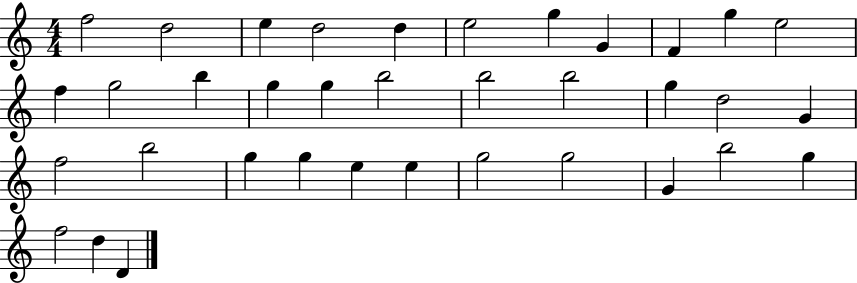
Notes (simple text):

F5/h D5/h E5/q D5/h D5/q E5/h G5/q G4/q F4/q G5/q E5/h F5/q G5/h B5/q G5/q G5/q B5/h B5/h B5/h G5/q D5/h G4/q F5/h B5/h G5/q G5/q E5/q E5/q G5/h G5/h G4/q B5/h G5/q F5/h D5/q D4/q